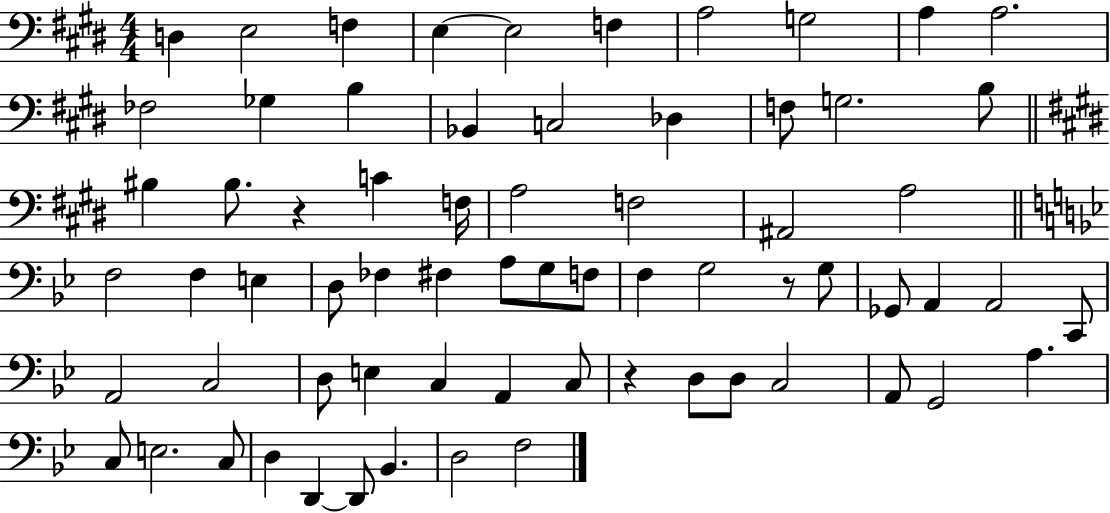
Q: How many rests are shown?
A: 3